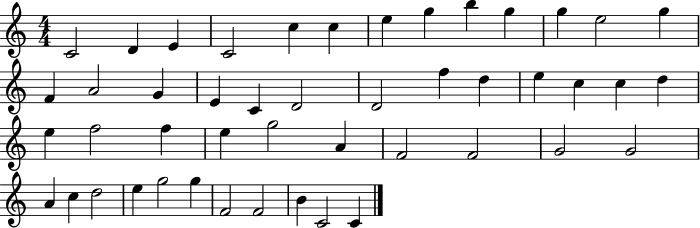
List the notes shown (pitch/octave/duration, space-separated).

C4/h D4/q E4/q C4/h C5/q C5/q E5/q G5/q B5/q G5/q G5/q E5/h G5/q F4/q A4/h G4/q E4/q C4/q D4/h D4/h F5/q D5/q E5/q C5/q C5/q D5/q E5/q F5/h F5/q E5/q G5/h A4/q F4/h F4/h G4/h G4/h A4/q C5/q D5/h E5/q G5/h G5/q F4/h F4/h B4/q C4/h C4/q